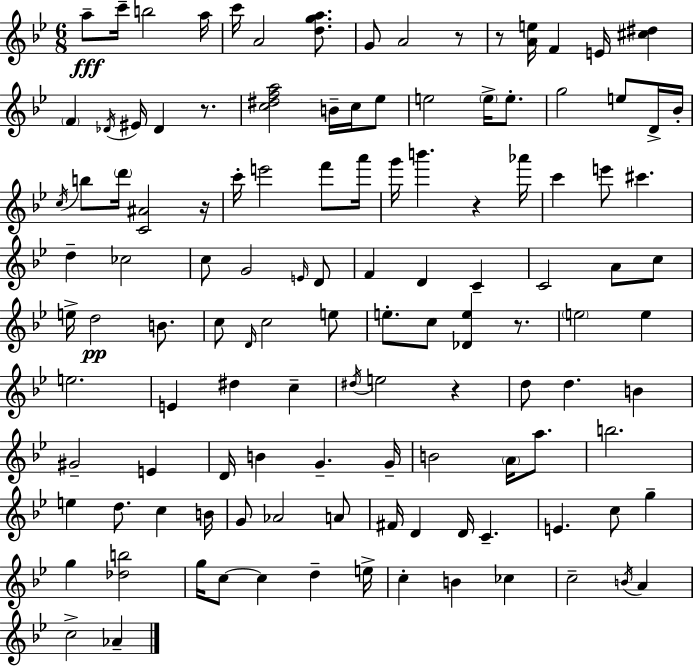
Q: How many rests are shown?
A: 7